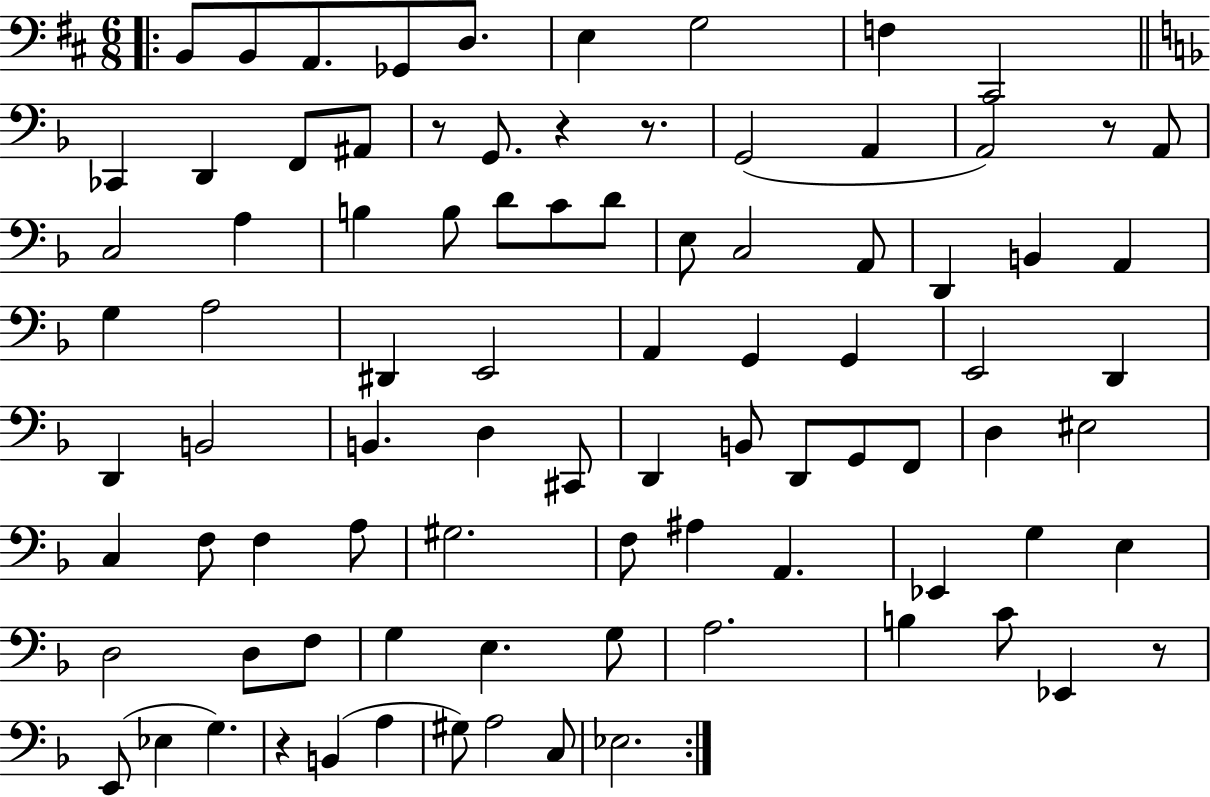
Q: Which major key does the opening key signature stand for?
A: D major